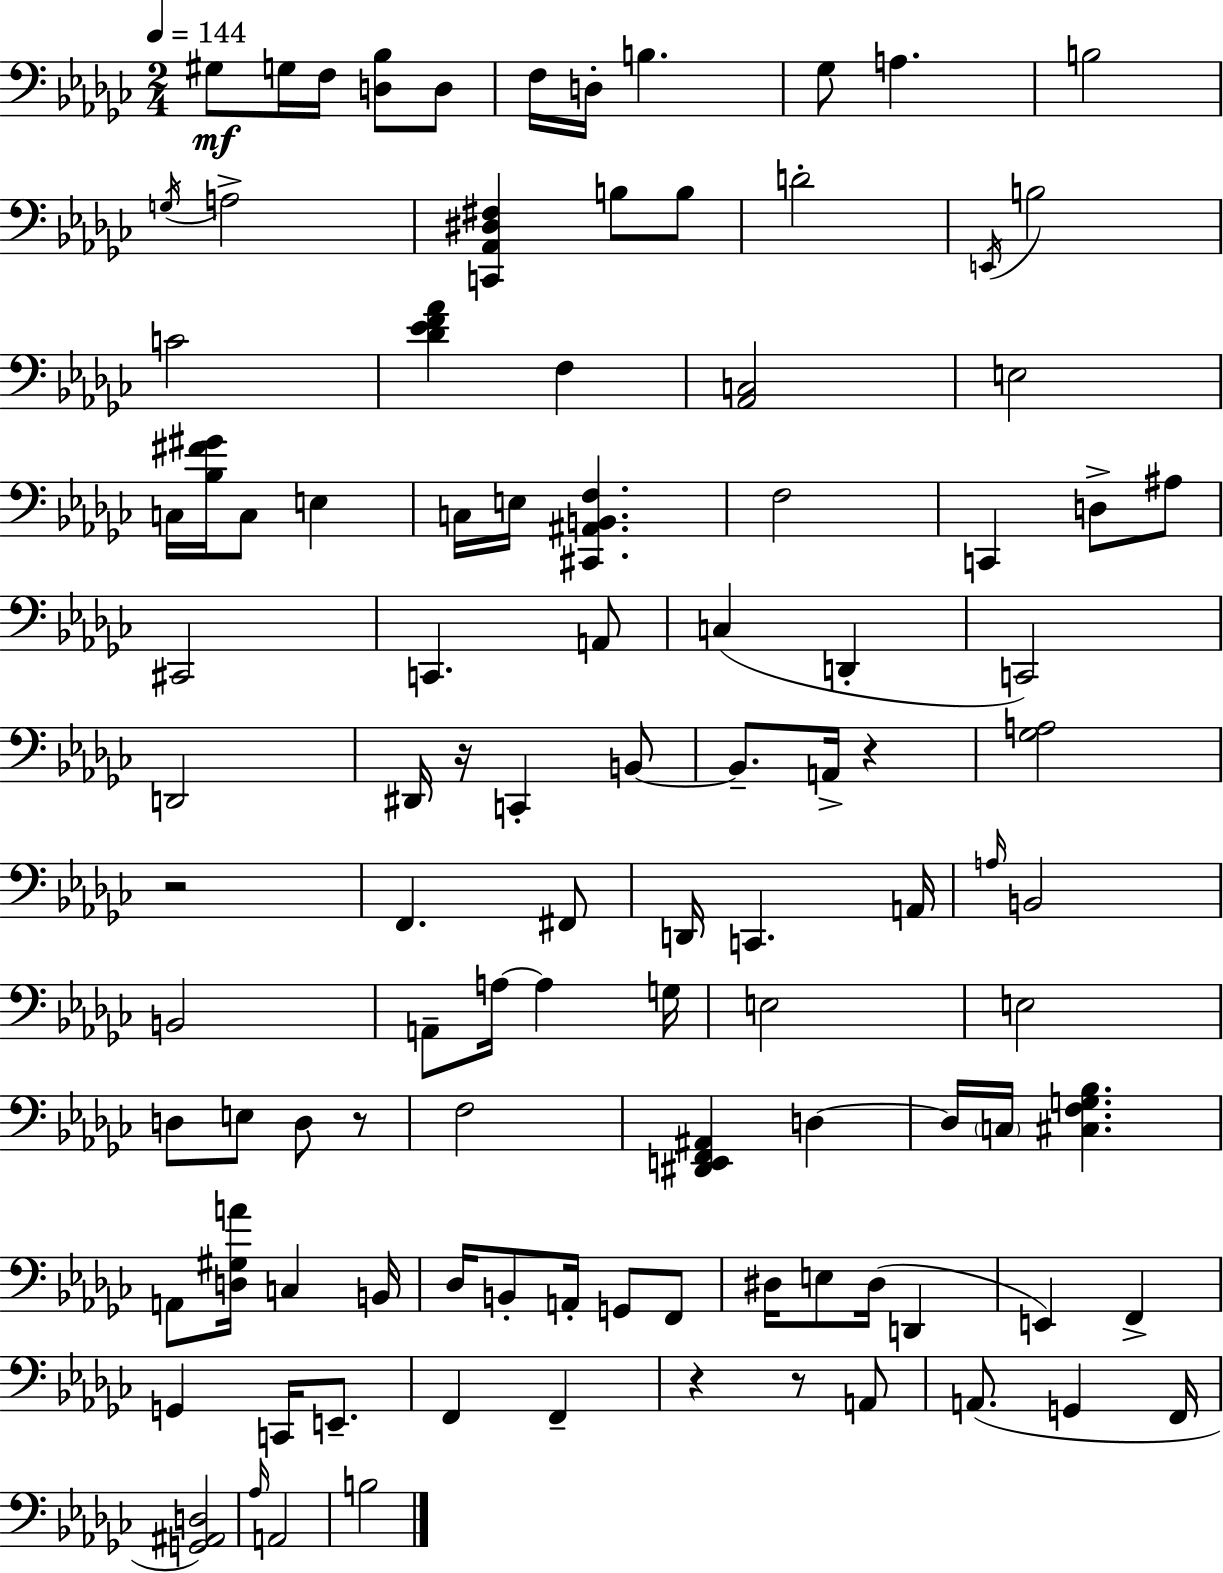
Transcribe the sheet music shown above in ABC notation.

X:1
T:
M:2/4
L:1/8
Q:1/4=144
K:Ebm clef=bass
!mf!^G, =G,/2 F,/2 [=D,B,] =D, | F,/2 .=D,/2 =B,3 | G, =A,3 | =B,4 |
{/=G,/2} !accent!=A,4 | [=C,,A,,^D,^F,]2 =B, =B, | .=D4 | {/=E,,/2} =B,4 |
=C4 | [DEFA]2 F,2 | [A,,=C,]4 | =E,4 |
=C,/2 [B,^F^G]/2 =C, =E,2 | =C,/2 =E,/2 [^C,,^A,,=B,,F,]3 | F,4 | =C,,2 !accent!=D, ^A, |
^C,,4 | =C,,3 =A,, | (=C,2 .=D,,2 | =C,,4) |
=D,,4 | ^D,,/2 z/2 .=C,,2 =B,,- | !tenuto!=B,,3/2 !accent!=A,,/2 z2 | [G,=A,]4 |
z4 | F,,3 ^F,, | =D,,/2 =C,,3 =A,,/2 | {=A,/2} =B,,4 |
=B,,4 | !tenuto!=A,, =A,/2- =A,2 =G,/2 | =E,4 | =E,4 |
=D, =E, =D, z | F,4 | [^D,,=E,,F,,^A,,]2 =D,2- | =D,/2 =C,/2 [^C,F,=G,B,]3 |
=A,, [=D,^G,=A]/2 =C,2 =B,,/2 | D,/2 .=B,, .=A,,/2 =G,, F,, | ^D,/2 =E, (^D,/2 =D,,2 | =E,,2) !accent!F,,2 |
=G,,2 =C,,/2 !tenuto!=E,,3/2 | F,,2 !tenuto!F,,2 | z2 z =A,, | (=A,,3/2 =G,,2 F,,/2 |
[=G,,^A,,=D,]4) | {A,/2} =A,,4 | =B,4 |]